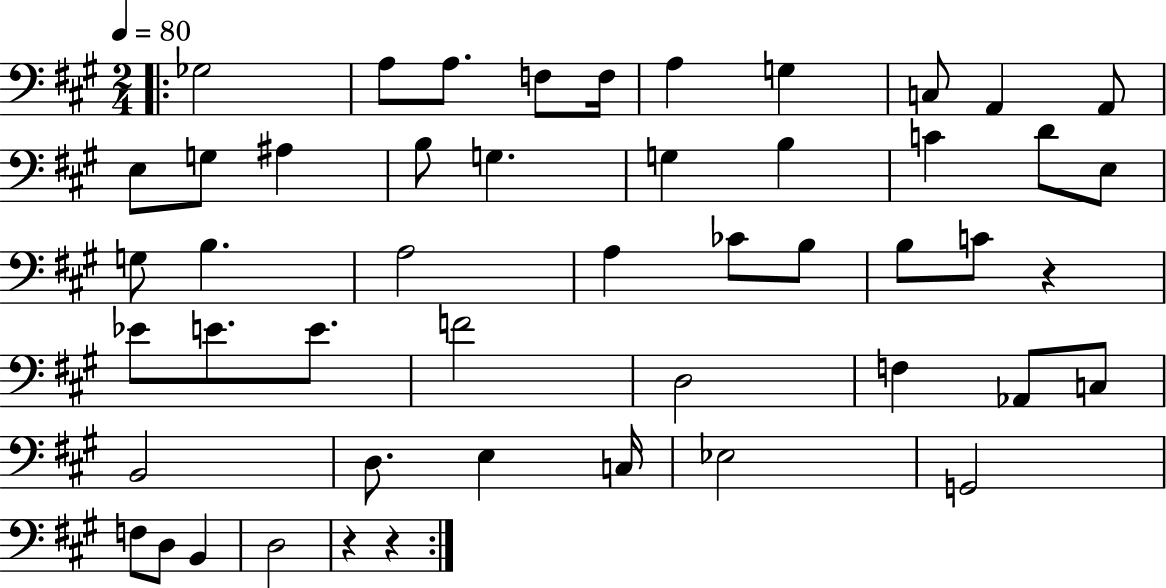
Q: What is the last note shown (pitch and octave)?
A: D3